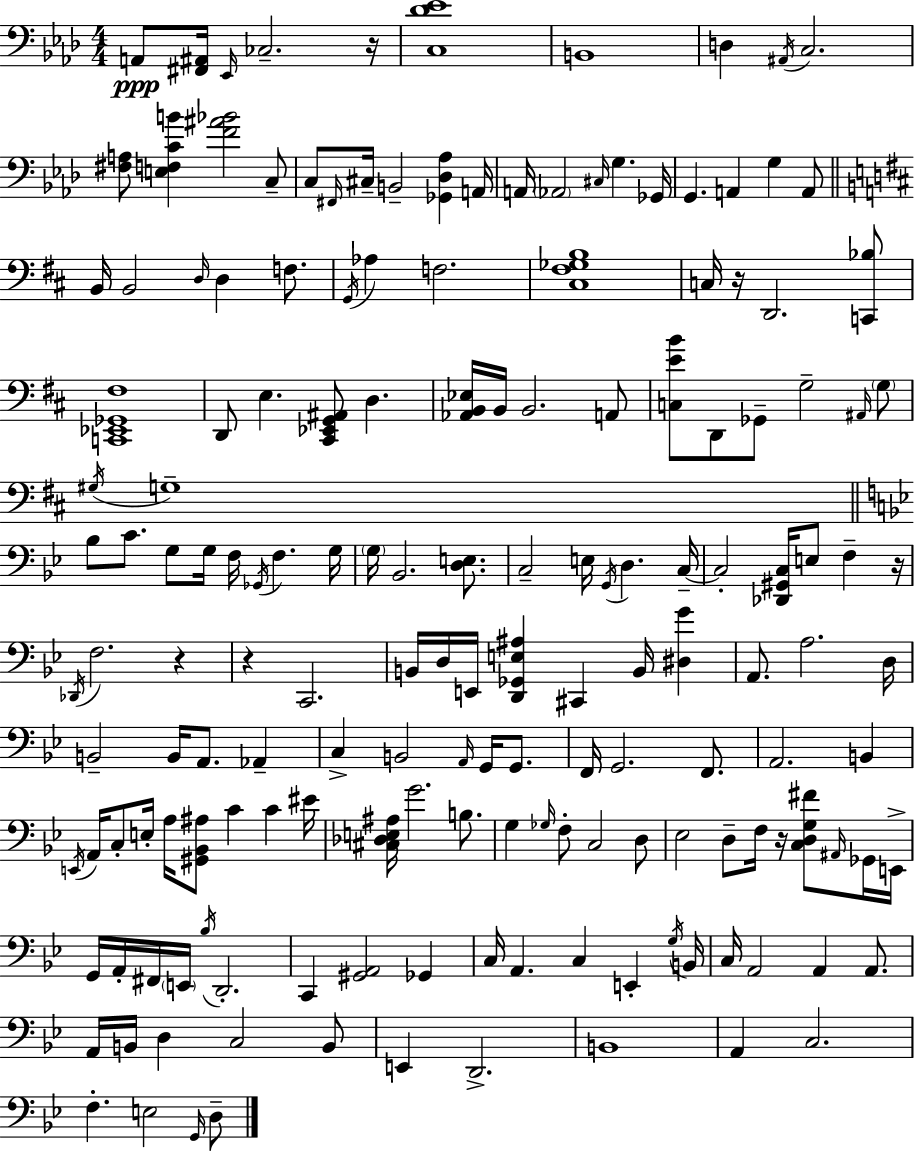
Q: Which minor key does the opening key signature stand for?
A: F minor